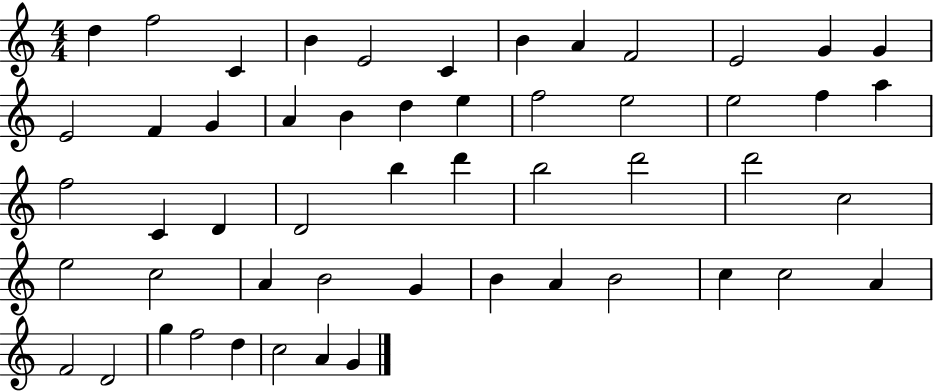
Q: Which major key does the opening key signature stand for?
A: C major